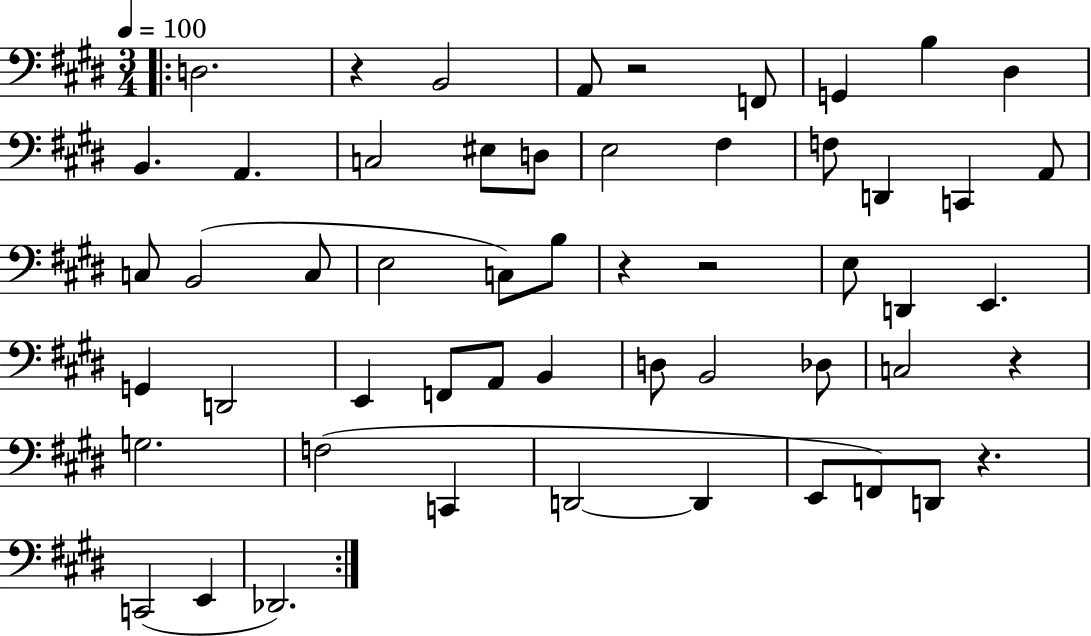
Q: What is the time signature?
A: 3/4